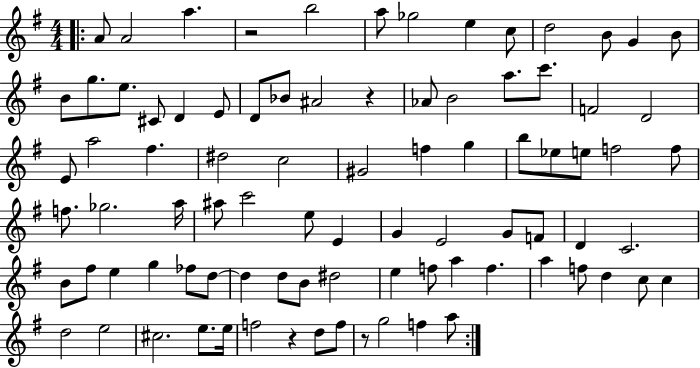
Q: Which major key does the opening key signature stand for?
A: G major